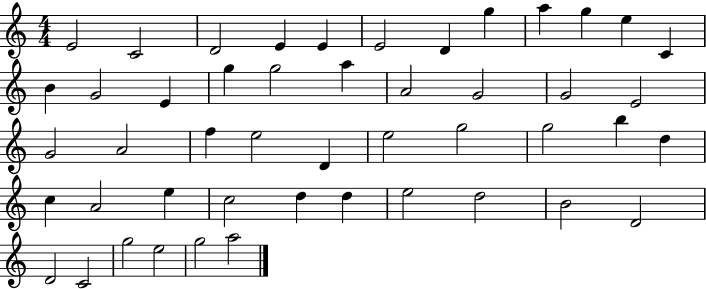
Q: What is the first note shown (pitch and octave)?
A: E4